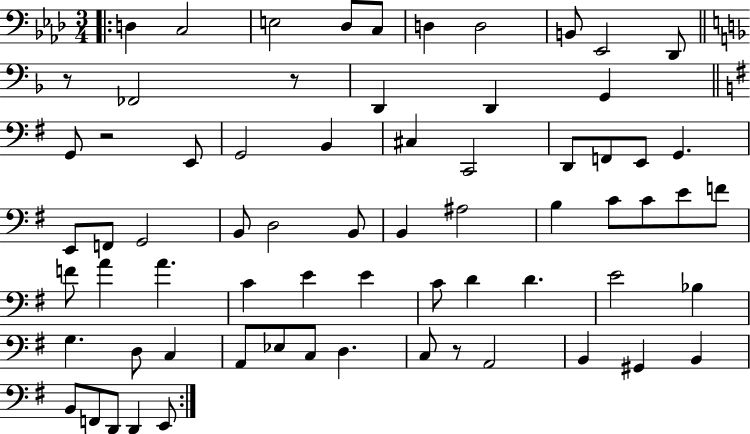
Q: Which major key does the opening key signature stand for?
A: Ab major